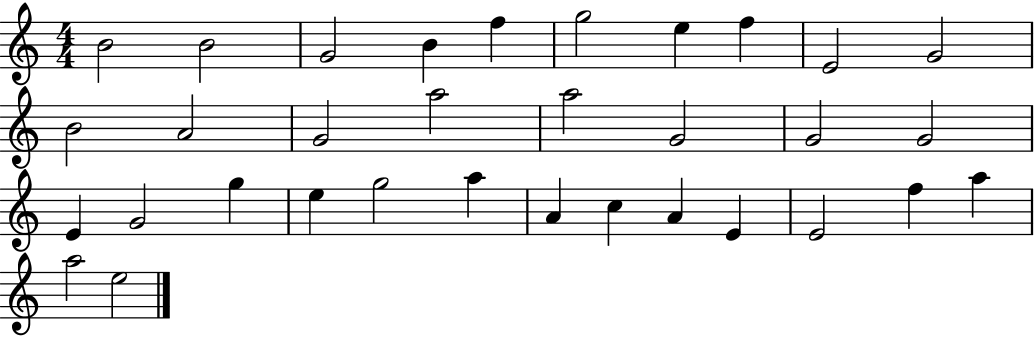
X:1
T:
M:4/4
L:1/8
K:C
B4 B4 | G4 B2 f2 | g4 e2 f2 | E4 G4 |
B4 A4 | G4 a4 | a4 G4 | G4 G4 |
E2 G4 g2 | e2 g4 a2 | A2 c2 A2 E2 | E4 f2 a2 |
a4 e4 |]